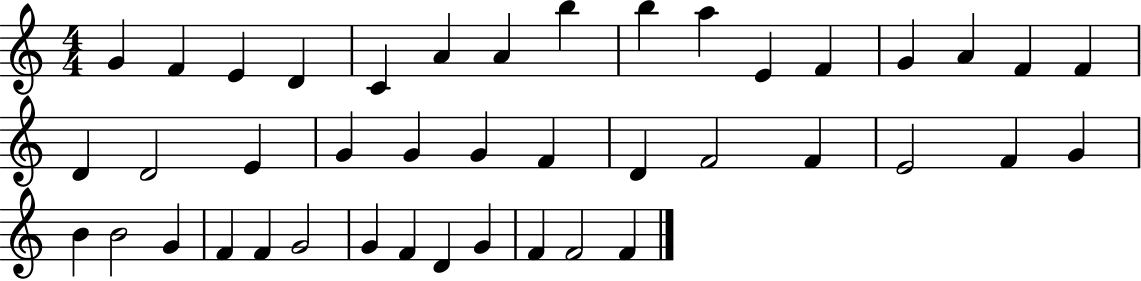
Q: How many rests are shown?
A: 0